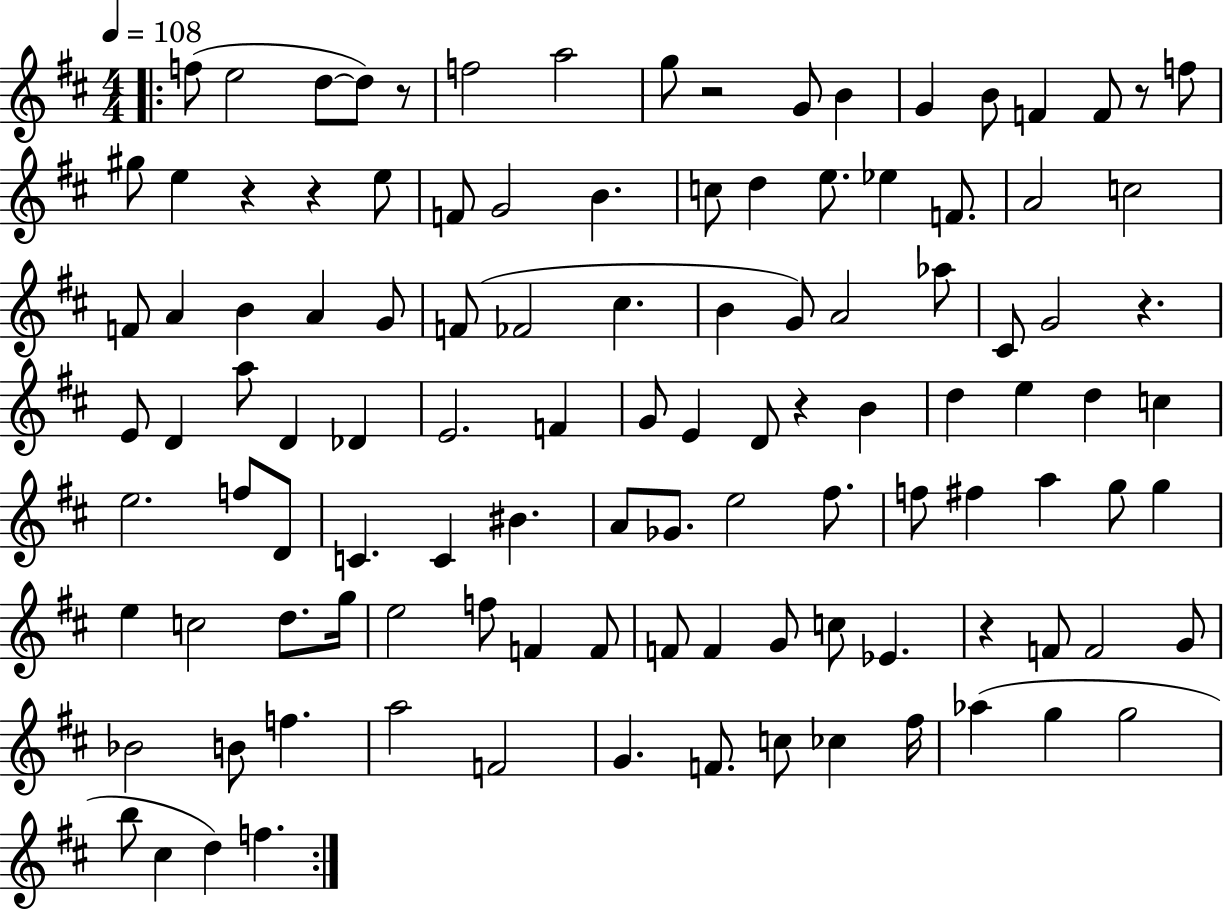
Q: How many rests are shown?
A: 8